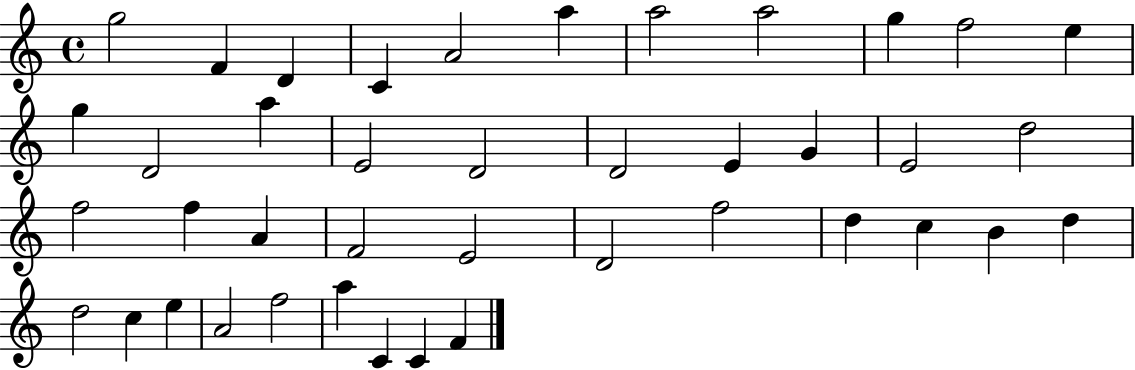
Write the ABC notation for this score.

X:1
T:
M:C
L:1/8
K:C
g4 F2 D2 | C2 A4 a2 | a4 a4 | g2 f4 e2 |
g2 D4 a2 | E4 D4 | D4 E2 G2 | E4 d4 |
f4 f2 A2 | F4 E4 | D4 f4 | d2 c2 B2 d2 |
d4 c2 e2 | A4 f4 | a2 C2 C2 F2 |]